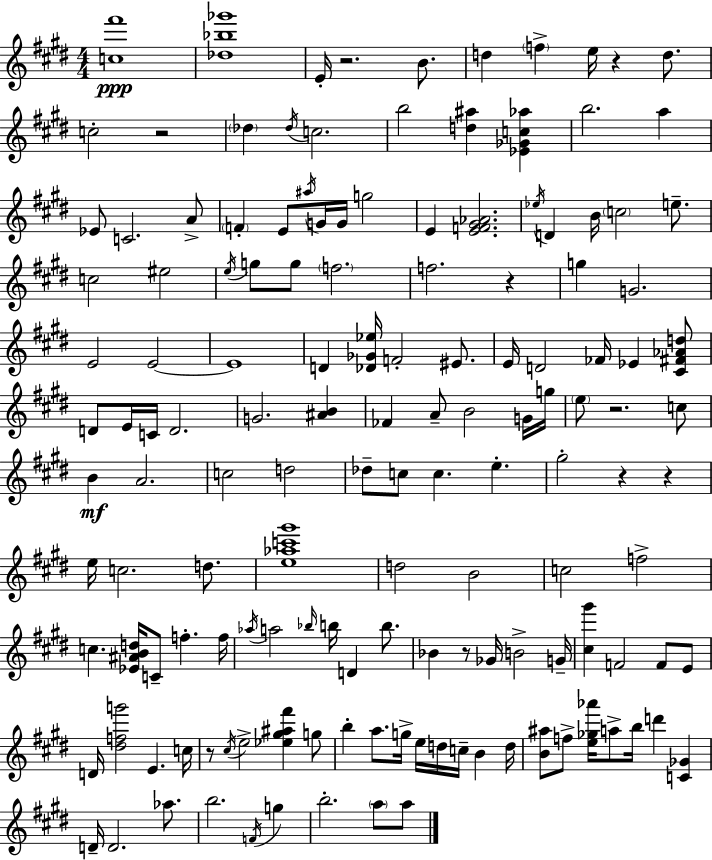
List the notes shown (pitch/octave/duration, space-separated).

[C5,F#6]/w [Db5,Bb5,Gb6]/w E4/s R/h. B4/e. D5/q F5/q E5/s R/q D5/e. C5/h R/h Db5/q {Db5/s} C5/h. B5/h [D5,A#5]/q [Eb4,Gb4,C5,Ab5]/q B5/h. A5/q Eb4/e C4/h. A4/e F4/q E4/e {A#5/s} G4/s G4/s G5/h E4/q [E4,F4,G#4,Ab4]/h. {Eb5/s} D4/q B4/s C5/h E5/e. C5/h E#5/h {E5/s} G5/e G5/e F5/h. F5/h. R/q G5/q G4/h. E4/h E4/h E4/w D4/q [Db4,Gb4,Eb5]/s F4/h E#4/e. E4/s D4/h Fb4/s Eb4/q [C#4,F#4,Ab4,D5]/e D4/e E4/s C4/s D4/h. G4/h. [A#4,B4]/q Fb4/q A4/e B4/h G4/s G5/s E5/e R/h. C5/e B4/q A4/h. C5/h D5/h Db5/e C5/e C5/q. E5/q. G#5/h R/q R/q E5/s C5/h. D5/e. [E5,Ab5,C6,G#6]/w D5/h B4/h C5/h F5/h C5/q. [Eb4,A#4,B4,D5]/s C4/e F5/q. F5/s {Ab5/s} A5/h {Bb5/s} B5/s D4/q B5/e. Bb4/q R/e Gb4/s B4/h G4/s [C#5,G#6]/q F4/h F4/e E4/e D4/s [D#5,F5,G6]/h E4/q. C5/s R/e {C#5/s} E5/h [Eb5,G#5,A#5,F#6]/q G5/e B5/q A5/e. G5/s E5/s D5/s C5/s B4/q D5/s [B4,A#5]/e F5/e [E5,Gb5,Ab6]/s A5/e B5/s D6/q [C4,Gb4]/q D4/s D4/h. Ab5/e. B5/h. {F4/s} G5/q B5/h. A5/e A5/e